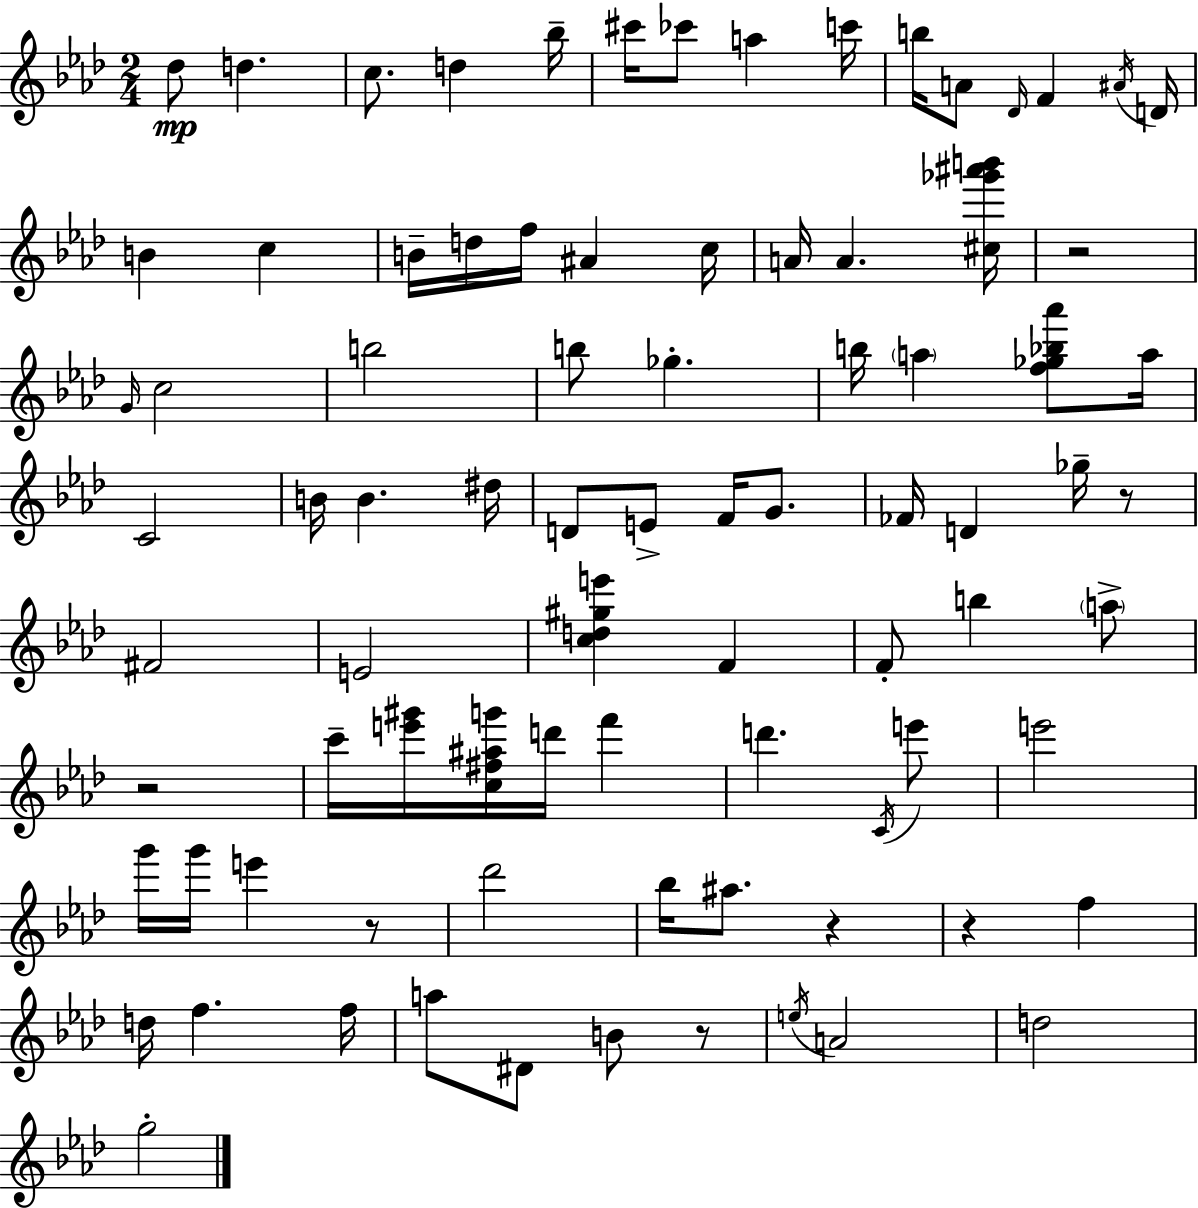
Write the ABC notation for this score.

X:1
T:
M:2/4
L:1/8
K:Ab
!mp!d =d3 | c3/2 =d2 !tenuto!b/2 | ^c'/2 _c' =a2 =c'/2 | =b/2 =A {D/2} F2 {/^A/2} =D/2 |
=B2 c2 | !tenuto!=B/2 =d/2 f/2 ^A2 c/2 | =A/2 =A3 [^c_g'^a'=b']/2 | z4 |
{G/2} c4 | =b4 | =b ._g3 | =b/2 =a2 [f_g_b_a'] =a/2 |
C4 | =B/2 =B3 ^d/2 | =D !accent!=E F/2 G3/2 | _F/2 =D2 !tenuto!_g/2 z |
^F4 | =E4 | [c=d^g=e']2 F2 | .F =b2 !accent!=a |
z4 | !tenuto!c'/2 [=e'^g']/2 [c^f^a=g']/2 =d'/2 =f'2 | =d'3 {/C/2} =e' | =e'4 |
g'/2 g'/2 =e'2 z | d'4 | b/2 ^a3/2 z2 | z2 f2 |
=d/2 f3 f/2 | =a ^D =B z | {/=e/2} =A4 | =d4 |
.g4 |]